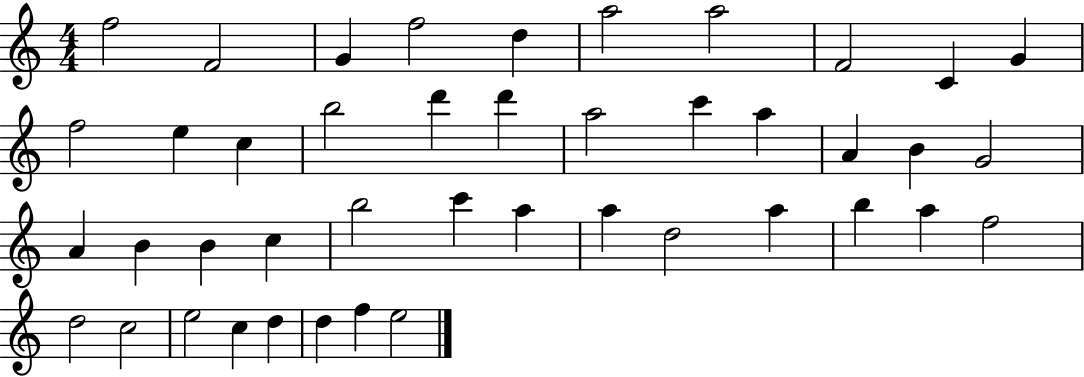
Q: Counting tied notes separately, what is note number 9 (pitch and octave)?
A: C4